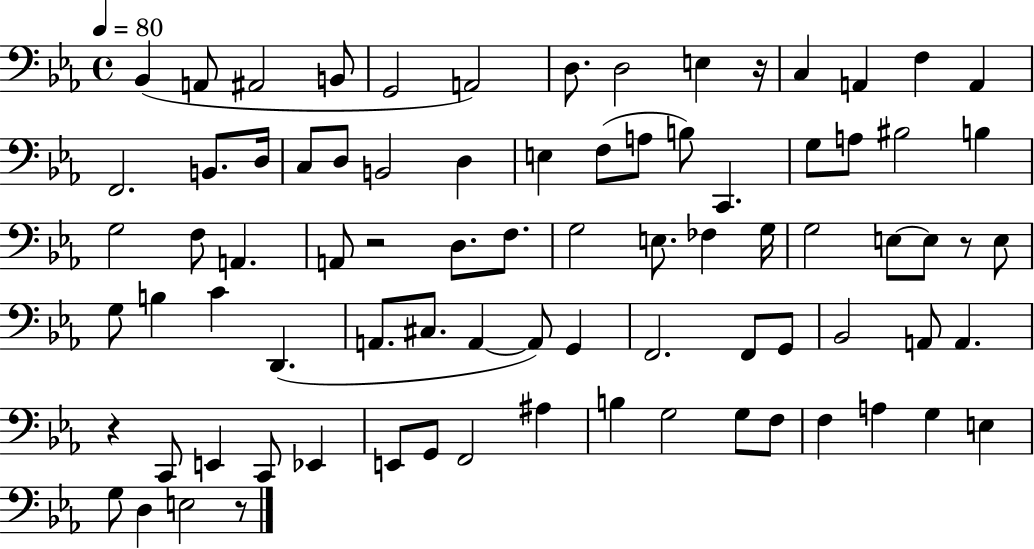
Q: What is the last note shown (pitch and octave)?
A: E3